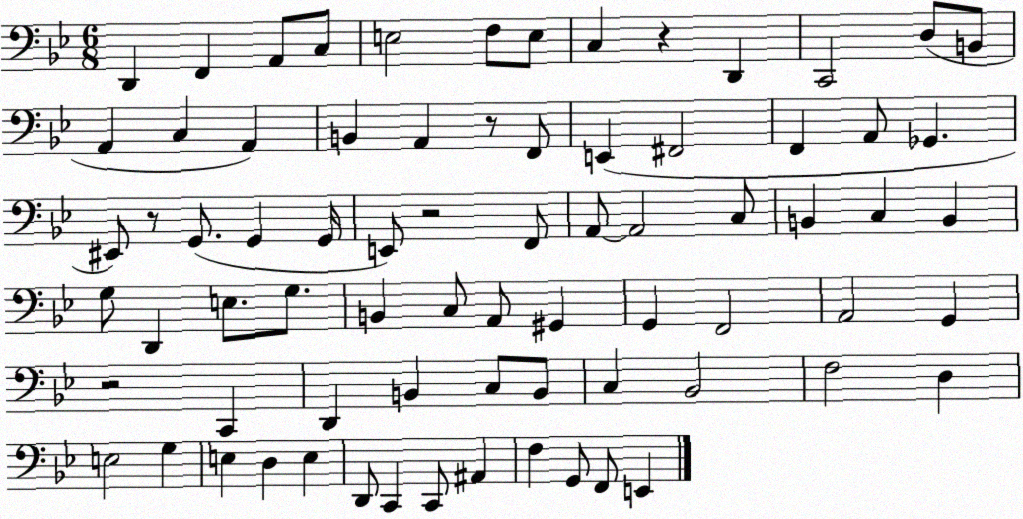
X:1
T:
M:6/8
L:1/8
K:Bb clef=bass
D,,2 F,,2 A,, C, | =E,4 F, =E, | C,2 z2 D,,2 | C,,4 (D, =B,, |
A,,2 C,2 A,,2) | =B,,2 A,,2 z F,, | (=E,,2 ^F,,4 | F,,2 A,, _G,,3 |
^E,,) z (G,,3/2 G,,2 G,,/2 | =E,,) z4 F,, | A,,- A,,4 C, | =B,,2 C,2 =B,,2 |
G, D,,2 =E,3/2 G,3/2 | =B,,2 C, A,, ^G,,2 | G,,2 F,,4 | A,,4 G,,2 |
z4 C,,2 | D,,2 =B,,2 C, =B,, | C,2 B,,4 | F,4 D,2 |
=E,4 G,2 | =E,2 D,2 =E,2 | D,, C,,2 C,, ^A,,2 | F,2 G,, F,, =E,,2 |]